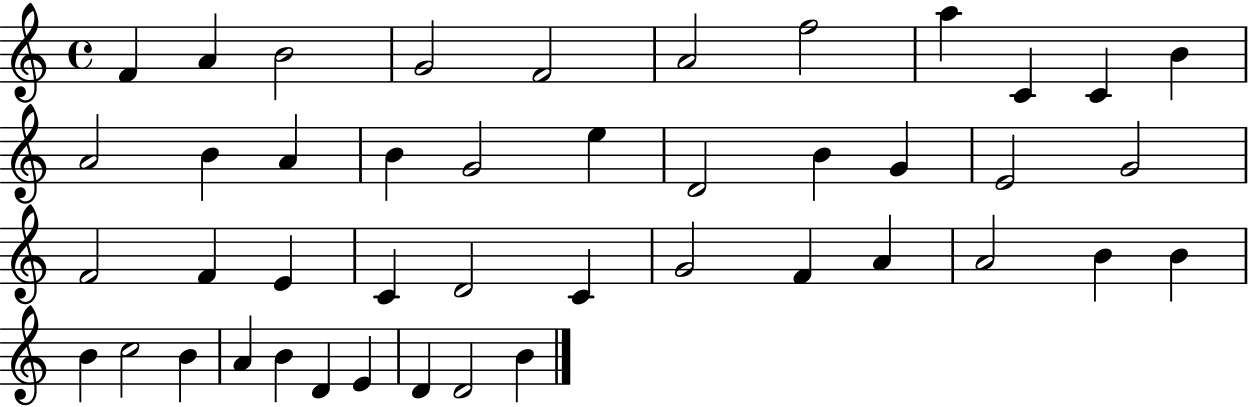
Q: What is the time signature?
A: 4/4